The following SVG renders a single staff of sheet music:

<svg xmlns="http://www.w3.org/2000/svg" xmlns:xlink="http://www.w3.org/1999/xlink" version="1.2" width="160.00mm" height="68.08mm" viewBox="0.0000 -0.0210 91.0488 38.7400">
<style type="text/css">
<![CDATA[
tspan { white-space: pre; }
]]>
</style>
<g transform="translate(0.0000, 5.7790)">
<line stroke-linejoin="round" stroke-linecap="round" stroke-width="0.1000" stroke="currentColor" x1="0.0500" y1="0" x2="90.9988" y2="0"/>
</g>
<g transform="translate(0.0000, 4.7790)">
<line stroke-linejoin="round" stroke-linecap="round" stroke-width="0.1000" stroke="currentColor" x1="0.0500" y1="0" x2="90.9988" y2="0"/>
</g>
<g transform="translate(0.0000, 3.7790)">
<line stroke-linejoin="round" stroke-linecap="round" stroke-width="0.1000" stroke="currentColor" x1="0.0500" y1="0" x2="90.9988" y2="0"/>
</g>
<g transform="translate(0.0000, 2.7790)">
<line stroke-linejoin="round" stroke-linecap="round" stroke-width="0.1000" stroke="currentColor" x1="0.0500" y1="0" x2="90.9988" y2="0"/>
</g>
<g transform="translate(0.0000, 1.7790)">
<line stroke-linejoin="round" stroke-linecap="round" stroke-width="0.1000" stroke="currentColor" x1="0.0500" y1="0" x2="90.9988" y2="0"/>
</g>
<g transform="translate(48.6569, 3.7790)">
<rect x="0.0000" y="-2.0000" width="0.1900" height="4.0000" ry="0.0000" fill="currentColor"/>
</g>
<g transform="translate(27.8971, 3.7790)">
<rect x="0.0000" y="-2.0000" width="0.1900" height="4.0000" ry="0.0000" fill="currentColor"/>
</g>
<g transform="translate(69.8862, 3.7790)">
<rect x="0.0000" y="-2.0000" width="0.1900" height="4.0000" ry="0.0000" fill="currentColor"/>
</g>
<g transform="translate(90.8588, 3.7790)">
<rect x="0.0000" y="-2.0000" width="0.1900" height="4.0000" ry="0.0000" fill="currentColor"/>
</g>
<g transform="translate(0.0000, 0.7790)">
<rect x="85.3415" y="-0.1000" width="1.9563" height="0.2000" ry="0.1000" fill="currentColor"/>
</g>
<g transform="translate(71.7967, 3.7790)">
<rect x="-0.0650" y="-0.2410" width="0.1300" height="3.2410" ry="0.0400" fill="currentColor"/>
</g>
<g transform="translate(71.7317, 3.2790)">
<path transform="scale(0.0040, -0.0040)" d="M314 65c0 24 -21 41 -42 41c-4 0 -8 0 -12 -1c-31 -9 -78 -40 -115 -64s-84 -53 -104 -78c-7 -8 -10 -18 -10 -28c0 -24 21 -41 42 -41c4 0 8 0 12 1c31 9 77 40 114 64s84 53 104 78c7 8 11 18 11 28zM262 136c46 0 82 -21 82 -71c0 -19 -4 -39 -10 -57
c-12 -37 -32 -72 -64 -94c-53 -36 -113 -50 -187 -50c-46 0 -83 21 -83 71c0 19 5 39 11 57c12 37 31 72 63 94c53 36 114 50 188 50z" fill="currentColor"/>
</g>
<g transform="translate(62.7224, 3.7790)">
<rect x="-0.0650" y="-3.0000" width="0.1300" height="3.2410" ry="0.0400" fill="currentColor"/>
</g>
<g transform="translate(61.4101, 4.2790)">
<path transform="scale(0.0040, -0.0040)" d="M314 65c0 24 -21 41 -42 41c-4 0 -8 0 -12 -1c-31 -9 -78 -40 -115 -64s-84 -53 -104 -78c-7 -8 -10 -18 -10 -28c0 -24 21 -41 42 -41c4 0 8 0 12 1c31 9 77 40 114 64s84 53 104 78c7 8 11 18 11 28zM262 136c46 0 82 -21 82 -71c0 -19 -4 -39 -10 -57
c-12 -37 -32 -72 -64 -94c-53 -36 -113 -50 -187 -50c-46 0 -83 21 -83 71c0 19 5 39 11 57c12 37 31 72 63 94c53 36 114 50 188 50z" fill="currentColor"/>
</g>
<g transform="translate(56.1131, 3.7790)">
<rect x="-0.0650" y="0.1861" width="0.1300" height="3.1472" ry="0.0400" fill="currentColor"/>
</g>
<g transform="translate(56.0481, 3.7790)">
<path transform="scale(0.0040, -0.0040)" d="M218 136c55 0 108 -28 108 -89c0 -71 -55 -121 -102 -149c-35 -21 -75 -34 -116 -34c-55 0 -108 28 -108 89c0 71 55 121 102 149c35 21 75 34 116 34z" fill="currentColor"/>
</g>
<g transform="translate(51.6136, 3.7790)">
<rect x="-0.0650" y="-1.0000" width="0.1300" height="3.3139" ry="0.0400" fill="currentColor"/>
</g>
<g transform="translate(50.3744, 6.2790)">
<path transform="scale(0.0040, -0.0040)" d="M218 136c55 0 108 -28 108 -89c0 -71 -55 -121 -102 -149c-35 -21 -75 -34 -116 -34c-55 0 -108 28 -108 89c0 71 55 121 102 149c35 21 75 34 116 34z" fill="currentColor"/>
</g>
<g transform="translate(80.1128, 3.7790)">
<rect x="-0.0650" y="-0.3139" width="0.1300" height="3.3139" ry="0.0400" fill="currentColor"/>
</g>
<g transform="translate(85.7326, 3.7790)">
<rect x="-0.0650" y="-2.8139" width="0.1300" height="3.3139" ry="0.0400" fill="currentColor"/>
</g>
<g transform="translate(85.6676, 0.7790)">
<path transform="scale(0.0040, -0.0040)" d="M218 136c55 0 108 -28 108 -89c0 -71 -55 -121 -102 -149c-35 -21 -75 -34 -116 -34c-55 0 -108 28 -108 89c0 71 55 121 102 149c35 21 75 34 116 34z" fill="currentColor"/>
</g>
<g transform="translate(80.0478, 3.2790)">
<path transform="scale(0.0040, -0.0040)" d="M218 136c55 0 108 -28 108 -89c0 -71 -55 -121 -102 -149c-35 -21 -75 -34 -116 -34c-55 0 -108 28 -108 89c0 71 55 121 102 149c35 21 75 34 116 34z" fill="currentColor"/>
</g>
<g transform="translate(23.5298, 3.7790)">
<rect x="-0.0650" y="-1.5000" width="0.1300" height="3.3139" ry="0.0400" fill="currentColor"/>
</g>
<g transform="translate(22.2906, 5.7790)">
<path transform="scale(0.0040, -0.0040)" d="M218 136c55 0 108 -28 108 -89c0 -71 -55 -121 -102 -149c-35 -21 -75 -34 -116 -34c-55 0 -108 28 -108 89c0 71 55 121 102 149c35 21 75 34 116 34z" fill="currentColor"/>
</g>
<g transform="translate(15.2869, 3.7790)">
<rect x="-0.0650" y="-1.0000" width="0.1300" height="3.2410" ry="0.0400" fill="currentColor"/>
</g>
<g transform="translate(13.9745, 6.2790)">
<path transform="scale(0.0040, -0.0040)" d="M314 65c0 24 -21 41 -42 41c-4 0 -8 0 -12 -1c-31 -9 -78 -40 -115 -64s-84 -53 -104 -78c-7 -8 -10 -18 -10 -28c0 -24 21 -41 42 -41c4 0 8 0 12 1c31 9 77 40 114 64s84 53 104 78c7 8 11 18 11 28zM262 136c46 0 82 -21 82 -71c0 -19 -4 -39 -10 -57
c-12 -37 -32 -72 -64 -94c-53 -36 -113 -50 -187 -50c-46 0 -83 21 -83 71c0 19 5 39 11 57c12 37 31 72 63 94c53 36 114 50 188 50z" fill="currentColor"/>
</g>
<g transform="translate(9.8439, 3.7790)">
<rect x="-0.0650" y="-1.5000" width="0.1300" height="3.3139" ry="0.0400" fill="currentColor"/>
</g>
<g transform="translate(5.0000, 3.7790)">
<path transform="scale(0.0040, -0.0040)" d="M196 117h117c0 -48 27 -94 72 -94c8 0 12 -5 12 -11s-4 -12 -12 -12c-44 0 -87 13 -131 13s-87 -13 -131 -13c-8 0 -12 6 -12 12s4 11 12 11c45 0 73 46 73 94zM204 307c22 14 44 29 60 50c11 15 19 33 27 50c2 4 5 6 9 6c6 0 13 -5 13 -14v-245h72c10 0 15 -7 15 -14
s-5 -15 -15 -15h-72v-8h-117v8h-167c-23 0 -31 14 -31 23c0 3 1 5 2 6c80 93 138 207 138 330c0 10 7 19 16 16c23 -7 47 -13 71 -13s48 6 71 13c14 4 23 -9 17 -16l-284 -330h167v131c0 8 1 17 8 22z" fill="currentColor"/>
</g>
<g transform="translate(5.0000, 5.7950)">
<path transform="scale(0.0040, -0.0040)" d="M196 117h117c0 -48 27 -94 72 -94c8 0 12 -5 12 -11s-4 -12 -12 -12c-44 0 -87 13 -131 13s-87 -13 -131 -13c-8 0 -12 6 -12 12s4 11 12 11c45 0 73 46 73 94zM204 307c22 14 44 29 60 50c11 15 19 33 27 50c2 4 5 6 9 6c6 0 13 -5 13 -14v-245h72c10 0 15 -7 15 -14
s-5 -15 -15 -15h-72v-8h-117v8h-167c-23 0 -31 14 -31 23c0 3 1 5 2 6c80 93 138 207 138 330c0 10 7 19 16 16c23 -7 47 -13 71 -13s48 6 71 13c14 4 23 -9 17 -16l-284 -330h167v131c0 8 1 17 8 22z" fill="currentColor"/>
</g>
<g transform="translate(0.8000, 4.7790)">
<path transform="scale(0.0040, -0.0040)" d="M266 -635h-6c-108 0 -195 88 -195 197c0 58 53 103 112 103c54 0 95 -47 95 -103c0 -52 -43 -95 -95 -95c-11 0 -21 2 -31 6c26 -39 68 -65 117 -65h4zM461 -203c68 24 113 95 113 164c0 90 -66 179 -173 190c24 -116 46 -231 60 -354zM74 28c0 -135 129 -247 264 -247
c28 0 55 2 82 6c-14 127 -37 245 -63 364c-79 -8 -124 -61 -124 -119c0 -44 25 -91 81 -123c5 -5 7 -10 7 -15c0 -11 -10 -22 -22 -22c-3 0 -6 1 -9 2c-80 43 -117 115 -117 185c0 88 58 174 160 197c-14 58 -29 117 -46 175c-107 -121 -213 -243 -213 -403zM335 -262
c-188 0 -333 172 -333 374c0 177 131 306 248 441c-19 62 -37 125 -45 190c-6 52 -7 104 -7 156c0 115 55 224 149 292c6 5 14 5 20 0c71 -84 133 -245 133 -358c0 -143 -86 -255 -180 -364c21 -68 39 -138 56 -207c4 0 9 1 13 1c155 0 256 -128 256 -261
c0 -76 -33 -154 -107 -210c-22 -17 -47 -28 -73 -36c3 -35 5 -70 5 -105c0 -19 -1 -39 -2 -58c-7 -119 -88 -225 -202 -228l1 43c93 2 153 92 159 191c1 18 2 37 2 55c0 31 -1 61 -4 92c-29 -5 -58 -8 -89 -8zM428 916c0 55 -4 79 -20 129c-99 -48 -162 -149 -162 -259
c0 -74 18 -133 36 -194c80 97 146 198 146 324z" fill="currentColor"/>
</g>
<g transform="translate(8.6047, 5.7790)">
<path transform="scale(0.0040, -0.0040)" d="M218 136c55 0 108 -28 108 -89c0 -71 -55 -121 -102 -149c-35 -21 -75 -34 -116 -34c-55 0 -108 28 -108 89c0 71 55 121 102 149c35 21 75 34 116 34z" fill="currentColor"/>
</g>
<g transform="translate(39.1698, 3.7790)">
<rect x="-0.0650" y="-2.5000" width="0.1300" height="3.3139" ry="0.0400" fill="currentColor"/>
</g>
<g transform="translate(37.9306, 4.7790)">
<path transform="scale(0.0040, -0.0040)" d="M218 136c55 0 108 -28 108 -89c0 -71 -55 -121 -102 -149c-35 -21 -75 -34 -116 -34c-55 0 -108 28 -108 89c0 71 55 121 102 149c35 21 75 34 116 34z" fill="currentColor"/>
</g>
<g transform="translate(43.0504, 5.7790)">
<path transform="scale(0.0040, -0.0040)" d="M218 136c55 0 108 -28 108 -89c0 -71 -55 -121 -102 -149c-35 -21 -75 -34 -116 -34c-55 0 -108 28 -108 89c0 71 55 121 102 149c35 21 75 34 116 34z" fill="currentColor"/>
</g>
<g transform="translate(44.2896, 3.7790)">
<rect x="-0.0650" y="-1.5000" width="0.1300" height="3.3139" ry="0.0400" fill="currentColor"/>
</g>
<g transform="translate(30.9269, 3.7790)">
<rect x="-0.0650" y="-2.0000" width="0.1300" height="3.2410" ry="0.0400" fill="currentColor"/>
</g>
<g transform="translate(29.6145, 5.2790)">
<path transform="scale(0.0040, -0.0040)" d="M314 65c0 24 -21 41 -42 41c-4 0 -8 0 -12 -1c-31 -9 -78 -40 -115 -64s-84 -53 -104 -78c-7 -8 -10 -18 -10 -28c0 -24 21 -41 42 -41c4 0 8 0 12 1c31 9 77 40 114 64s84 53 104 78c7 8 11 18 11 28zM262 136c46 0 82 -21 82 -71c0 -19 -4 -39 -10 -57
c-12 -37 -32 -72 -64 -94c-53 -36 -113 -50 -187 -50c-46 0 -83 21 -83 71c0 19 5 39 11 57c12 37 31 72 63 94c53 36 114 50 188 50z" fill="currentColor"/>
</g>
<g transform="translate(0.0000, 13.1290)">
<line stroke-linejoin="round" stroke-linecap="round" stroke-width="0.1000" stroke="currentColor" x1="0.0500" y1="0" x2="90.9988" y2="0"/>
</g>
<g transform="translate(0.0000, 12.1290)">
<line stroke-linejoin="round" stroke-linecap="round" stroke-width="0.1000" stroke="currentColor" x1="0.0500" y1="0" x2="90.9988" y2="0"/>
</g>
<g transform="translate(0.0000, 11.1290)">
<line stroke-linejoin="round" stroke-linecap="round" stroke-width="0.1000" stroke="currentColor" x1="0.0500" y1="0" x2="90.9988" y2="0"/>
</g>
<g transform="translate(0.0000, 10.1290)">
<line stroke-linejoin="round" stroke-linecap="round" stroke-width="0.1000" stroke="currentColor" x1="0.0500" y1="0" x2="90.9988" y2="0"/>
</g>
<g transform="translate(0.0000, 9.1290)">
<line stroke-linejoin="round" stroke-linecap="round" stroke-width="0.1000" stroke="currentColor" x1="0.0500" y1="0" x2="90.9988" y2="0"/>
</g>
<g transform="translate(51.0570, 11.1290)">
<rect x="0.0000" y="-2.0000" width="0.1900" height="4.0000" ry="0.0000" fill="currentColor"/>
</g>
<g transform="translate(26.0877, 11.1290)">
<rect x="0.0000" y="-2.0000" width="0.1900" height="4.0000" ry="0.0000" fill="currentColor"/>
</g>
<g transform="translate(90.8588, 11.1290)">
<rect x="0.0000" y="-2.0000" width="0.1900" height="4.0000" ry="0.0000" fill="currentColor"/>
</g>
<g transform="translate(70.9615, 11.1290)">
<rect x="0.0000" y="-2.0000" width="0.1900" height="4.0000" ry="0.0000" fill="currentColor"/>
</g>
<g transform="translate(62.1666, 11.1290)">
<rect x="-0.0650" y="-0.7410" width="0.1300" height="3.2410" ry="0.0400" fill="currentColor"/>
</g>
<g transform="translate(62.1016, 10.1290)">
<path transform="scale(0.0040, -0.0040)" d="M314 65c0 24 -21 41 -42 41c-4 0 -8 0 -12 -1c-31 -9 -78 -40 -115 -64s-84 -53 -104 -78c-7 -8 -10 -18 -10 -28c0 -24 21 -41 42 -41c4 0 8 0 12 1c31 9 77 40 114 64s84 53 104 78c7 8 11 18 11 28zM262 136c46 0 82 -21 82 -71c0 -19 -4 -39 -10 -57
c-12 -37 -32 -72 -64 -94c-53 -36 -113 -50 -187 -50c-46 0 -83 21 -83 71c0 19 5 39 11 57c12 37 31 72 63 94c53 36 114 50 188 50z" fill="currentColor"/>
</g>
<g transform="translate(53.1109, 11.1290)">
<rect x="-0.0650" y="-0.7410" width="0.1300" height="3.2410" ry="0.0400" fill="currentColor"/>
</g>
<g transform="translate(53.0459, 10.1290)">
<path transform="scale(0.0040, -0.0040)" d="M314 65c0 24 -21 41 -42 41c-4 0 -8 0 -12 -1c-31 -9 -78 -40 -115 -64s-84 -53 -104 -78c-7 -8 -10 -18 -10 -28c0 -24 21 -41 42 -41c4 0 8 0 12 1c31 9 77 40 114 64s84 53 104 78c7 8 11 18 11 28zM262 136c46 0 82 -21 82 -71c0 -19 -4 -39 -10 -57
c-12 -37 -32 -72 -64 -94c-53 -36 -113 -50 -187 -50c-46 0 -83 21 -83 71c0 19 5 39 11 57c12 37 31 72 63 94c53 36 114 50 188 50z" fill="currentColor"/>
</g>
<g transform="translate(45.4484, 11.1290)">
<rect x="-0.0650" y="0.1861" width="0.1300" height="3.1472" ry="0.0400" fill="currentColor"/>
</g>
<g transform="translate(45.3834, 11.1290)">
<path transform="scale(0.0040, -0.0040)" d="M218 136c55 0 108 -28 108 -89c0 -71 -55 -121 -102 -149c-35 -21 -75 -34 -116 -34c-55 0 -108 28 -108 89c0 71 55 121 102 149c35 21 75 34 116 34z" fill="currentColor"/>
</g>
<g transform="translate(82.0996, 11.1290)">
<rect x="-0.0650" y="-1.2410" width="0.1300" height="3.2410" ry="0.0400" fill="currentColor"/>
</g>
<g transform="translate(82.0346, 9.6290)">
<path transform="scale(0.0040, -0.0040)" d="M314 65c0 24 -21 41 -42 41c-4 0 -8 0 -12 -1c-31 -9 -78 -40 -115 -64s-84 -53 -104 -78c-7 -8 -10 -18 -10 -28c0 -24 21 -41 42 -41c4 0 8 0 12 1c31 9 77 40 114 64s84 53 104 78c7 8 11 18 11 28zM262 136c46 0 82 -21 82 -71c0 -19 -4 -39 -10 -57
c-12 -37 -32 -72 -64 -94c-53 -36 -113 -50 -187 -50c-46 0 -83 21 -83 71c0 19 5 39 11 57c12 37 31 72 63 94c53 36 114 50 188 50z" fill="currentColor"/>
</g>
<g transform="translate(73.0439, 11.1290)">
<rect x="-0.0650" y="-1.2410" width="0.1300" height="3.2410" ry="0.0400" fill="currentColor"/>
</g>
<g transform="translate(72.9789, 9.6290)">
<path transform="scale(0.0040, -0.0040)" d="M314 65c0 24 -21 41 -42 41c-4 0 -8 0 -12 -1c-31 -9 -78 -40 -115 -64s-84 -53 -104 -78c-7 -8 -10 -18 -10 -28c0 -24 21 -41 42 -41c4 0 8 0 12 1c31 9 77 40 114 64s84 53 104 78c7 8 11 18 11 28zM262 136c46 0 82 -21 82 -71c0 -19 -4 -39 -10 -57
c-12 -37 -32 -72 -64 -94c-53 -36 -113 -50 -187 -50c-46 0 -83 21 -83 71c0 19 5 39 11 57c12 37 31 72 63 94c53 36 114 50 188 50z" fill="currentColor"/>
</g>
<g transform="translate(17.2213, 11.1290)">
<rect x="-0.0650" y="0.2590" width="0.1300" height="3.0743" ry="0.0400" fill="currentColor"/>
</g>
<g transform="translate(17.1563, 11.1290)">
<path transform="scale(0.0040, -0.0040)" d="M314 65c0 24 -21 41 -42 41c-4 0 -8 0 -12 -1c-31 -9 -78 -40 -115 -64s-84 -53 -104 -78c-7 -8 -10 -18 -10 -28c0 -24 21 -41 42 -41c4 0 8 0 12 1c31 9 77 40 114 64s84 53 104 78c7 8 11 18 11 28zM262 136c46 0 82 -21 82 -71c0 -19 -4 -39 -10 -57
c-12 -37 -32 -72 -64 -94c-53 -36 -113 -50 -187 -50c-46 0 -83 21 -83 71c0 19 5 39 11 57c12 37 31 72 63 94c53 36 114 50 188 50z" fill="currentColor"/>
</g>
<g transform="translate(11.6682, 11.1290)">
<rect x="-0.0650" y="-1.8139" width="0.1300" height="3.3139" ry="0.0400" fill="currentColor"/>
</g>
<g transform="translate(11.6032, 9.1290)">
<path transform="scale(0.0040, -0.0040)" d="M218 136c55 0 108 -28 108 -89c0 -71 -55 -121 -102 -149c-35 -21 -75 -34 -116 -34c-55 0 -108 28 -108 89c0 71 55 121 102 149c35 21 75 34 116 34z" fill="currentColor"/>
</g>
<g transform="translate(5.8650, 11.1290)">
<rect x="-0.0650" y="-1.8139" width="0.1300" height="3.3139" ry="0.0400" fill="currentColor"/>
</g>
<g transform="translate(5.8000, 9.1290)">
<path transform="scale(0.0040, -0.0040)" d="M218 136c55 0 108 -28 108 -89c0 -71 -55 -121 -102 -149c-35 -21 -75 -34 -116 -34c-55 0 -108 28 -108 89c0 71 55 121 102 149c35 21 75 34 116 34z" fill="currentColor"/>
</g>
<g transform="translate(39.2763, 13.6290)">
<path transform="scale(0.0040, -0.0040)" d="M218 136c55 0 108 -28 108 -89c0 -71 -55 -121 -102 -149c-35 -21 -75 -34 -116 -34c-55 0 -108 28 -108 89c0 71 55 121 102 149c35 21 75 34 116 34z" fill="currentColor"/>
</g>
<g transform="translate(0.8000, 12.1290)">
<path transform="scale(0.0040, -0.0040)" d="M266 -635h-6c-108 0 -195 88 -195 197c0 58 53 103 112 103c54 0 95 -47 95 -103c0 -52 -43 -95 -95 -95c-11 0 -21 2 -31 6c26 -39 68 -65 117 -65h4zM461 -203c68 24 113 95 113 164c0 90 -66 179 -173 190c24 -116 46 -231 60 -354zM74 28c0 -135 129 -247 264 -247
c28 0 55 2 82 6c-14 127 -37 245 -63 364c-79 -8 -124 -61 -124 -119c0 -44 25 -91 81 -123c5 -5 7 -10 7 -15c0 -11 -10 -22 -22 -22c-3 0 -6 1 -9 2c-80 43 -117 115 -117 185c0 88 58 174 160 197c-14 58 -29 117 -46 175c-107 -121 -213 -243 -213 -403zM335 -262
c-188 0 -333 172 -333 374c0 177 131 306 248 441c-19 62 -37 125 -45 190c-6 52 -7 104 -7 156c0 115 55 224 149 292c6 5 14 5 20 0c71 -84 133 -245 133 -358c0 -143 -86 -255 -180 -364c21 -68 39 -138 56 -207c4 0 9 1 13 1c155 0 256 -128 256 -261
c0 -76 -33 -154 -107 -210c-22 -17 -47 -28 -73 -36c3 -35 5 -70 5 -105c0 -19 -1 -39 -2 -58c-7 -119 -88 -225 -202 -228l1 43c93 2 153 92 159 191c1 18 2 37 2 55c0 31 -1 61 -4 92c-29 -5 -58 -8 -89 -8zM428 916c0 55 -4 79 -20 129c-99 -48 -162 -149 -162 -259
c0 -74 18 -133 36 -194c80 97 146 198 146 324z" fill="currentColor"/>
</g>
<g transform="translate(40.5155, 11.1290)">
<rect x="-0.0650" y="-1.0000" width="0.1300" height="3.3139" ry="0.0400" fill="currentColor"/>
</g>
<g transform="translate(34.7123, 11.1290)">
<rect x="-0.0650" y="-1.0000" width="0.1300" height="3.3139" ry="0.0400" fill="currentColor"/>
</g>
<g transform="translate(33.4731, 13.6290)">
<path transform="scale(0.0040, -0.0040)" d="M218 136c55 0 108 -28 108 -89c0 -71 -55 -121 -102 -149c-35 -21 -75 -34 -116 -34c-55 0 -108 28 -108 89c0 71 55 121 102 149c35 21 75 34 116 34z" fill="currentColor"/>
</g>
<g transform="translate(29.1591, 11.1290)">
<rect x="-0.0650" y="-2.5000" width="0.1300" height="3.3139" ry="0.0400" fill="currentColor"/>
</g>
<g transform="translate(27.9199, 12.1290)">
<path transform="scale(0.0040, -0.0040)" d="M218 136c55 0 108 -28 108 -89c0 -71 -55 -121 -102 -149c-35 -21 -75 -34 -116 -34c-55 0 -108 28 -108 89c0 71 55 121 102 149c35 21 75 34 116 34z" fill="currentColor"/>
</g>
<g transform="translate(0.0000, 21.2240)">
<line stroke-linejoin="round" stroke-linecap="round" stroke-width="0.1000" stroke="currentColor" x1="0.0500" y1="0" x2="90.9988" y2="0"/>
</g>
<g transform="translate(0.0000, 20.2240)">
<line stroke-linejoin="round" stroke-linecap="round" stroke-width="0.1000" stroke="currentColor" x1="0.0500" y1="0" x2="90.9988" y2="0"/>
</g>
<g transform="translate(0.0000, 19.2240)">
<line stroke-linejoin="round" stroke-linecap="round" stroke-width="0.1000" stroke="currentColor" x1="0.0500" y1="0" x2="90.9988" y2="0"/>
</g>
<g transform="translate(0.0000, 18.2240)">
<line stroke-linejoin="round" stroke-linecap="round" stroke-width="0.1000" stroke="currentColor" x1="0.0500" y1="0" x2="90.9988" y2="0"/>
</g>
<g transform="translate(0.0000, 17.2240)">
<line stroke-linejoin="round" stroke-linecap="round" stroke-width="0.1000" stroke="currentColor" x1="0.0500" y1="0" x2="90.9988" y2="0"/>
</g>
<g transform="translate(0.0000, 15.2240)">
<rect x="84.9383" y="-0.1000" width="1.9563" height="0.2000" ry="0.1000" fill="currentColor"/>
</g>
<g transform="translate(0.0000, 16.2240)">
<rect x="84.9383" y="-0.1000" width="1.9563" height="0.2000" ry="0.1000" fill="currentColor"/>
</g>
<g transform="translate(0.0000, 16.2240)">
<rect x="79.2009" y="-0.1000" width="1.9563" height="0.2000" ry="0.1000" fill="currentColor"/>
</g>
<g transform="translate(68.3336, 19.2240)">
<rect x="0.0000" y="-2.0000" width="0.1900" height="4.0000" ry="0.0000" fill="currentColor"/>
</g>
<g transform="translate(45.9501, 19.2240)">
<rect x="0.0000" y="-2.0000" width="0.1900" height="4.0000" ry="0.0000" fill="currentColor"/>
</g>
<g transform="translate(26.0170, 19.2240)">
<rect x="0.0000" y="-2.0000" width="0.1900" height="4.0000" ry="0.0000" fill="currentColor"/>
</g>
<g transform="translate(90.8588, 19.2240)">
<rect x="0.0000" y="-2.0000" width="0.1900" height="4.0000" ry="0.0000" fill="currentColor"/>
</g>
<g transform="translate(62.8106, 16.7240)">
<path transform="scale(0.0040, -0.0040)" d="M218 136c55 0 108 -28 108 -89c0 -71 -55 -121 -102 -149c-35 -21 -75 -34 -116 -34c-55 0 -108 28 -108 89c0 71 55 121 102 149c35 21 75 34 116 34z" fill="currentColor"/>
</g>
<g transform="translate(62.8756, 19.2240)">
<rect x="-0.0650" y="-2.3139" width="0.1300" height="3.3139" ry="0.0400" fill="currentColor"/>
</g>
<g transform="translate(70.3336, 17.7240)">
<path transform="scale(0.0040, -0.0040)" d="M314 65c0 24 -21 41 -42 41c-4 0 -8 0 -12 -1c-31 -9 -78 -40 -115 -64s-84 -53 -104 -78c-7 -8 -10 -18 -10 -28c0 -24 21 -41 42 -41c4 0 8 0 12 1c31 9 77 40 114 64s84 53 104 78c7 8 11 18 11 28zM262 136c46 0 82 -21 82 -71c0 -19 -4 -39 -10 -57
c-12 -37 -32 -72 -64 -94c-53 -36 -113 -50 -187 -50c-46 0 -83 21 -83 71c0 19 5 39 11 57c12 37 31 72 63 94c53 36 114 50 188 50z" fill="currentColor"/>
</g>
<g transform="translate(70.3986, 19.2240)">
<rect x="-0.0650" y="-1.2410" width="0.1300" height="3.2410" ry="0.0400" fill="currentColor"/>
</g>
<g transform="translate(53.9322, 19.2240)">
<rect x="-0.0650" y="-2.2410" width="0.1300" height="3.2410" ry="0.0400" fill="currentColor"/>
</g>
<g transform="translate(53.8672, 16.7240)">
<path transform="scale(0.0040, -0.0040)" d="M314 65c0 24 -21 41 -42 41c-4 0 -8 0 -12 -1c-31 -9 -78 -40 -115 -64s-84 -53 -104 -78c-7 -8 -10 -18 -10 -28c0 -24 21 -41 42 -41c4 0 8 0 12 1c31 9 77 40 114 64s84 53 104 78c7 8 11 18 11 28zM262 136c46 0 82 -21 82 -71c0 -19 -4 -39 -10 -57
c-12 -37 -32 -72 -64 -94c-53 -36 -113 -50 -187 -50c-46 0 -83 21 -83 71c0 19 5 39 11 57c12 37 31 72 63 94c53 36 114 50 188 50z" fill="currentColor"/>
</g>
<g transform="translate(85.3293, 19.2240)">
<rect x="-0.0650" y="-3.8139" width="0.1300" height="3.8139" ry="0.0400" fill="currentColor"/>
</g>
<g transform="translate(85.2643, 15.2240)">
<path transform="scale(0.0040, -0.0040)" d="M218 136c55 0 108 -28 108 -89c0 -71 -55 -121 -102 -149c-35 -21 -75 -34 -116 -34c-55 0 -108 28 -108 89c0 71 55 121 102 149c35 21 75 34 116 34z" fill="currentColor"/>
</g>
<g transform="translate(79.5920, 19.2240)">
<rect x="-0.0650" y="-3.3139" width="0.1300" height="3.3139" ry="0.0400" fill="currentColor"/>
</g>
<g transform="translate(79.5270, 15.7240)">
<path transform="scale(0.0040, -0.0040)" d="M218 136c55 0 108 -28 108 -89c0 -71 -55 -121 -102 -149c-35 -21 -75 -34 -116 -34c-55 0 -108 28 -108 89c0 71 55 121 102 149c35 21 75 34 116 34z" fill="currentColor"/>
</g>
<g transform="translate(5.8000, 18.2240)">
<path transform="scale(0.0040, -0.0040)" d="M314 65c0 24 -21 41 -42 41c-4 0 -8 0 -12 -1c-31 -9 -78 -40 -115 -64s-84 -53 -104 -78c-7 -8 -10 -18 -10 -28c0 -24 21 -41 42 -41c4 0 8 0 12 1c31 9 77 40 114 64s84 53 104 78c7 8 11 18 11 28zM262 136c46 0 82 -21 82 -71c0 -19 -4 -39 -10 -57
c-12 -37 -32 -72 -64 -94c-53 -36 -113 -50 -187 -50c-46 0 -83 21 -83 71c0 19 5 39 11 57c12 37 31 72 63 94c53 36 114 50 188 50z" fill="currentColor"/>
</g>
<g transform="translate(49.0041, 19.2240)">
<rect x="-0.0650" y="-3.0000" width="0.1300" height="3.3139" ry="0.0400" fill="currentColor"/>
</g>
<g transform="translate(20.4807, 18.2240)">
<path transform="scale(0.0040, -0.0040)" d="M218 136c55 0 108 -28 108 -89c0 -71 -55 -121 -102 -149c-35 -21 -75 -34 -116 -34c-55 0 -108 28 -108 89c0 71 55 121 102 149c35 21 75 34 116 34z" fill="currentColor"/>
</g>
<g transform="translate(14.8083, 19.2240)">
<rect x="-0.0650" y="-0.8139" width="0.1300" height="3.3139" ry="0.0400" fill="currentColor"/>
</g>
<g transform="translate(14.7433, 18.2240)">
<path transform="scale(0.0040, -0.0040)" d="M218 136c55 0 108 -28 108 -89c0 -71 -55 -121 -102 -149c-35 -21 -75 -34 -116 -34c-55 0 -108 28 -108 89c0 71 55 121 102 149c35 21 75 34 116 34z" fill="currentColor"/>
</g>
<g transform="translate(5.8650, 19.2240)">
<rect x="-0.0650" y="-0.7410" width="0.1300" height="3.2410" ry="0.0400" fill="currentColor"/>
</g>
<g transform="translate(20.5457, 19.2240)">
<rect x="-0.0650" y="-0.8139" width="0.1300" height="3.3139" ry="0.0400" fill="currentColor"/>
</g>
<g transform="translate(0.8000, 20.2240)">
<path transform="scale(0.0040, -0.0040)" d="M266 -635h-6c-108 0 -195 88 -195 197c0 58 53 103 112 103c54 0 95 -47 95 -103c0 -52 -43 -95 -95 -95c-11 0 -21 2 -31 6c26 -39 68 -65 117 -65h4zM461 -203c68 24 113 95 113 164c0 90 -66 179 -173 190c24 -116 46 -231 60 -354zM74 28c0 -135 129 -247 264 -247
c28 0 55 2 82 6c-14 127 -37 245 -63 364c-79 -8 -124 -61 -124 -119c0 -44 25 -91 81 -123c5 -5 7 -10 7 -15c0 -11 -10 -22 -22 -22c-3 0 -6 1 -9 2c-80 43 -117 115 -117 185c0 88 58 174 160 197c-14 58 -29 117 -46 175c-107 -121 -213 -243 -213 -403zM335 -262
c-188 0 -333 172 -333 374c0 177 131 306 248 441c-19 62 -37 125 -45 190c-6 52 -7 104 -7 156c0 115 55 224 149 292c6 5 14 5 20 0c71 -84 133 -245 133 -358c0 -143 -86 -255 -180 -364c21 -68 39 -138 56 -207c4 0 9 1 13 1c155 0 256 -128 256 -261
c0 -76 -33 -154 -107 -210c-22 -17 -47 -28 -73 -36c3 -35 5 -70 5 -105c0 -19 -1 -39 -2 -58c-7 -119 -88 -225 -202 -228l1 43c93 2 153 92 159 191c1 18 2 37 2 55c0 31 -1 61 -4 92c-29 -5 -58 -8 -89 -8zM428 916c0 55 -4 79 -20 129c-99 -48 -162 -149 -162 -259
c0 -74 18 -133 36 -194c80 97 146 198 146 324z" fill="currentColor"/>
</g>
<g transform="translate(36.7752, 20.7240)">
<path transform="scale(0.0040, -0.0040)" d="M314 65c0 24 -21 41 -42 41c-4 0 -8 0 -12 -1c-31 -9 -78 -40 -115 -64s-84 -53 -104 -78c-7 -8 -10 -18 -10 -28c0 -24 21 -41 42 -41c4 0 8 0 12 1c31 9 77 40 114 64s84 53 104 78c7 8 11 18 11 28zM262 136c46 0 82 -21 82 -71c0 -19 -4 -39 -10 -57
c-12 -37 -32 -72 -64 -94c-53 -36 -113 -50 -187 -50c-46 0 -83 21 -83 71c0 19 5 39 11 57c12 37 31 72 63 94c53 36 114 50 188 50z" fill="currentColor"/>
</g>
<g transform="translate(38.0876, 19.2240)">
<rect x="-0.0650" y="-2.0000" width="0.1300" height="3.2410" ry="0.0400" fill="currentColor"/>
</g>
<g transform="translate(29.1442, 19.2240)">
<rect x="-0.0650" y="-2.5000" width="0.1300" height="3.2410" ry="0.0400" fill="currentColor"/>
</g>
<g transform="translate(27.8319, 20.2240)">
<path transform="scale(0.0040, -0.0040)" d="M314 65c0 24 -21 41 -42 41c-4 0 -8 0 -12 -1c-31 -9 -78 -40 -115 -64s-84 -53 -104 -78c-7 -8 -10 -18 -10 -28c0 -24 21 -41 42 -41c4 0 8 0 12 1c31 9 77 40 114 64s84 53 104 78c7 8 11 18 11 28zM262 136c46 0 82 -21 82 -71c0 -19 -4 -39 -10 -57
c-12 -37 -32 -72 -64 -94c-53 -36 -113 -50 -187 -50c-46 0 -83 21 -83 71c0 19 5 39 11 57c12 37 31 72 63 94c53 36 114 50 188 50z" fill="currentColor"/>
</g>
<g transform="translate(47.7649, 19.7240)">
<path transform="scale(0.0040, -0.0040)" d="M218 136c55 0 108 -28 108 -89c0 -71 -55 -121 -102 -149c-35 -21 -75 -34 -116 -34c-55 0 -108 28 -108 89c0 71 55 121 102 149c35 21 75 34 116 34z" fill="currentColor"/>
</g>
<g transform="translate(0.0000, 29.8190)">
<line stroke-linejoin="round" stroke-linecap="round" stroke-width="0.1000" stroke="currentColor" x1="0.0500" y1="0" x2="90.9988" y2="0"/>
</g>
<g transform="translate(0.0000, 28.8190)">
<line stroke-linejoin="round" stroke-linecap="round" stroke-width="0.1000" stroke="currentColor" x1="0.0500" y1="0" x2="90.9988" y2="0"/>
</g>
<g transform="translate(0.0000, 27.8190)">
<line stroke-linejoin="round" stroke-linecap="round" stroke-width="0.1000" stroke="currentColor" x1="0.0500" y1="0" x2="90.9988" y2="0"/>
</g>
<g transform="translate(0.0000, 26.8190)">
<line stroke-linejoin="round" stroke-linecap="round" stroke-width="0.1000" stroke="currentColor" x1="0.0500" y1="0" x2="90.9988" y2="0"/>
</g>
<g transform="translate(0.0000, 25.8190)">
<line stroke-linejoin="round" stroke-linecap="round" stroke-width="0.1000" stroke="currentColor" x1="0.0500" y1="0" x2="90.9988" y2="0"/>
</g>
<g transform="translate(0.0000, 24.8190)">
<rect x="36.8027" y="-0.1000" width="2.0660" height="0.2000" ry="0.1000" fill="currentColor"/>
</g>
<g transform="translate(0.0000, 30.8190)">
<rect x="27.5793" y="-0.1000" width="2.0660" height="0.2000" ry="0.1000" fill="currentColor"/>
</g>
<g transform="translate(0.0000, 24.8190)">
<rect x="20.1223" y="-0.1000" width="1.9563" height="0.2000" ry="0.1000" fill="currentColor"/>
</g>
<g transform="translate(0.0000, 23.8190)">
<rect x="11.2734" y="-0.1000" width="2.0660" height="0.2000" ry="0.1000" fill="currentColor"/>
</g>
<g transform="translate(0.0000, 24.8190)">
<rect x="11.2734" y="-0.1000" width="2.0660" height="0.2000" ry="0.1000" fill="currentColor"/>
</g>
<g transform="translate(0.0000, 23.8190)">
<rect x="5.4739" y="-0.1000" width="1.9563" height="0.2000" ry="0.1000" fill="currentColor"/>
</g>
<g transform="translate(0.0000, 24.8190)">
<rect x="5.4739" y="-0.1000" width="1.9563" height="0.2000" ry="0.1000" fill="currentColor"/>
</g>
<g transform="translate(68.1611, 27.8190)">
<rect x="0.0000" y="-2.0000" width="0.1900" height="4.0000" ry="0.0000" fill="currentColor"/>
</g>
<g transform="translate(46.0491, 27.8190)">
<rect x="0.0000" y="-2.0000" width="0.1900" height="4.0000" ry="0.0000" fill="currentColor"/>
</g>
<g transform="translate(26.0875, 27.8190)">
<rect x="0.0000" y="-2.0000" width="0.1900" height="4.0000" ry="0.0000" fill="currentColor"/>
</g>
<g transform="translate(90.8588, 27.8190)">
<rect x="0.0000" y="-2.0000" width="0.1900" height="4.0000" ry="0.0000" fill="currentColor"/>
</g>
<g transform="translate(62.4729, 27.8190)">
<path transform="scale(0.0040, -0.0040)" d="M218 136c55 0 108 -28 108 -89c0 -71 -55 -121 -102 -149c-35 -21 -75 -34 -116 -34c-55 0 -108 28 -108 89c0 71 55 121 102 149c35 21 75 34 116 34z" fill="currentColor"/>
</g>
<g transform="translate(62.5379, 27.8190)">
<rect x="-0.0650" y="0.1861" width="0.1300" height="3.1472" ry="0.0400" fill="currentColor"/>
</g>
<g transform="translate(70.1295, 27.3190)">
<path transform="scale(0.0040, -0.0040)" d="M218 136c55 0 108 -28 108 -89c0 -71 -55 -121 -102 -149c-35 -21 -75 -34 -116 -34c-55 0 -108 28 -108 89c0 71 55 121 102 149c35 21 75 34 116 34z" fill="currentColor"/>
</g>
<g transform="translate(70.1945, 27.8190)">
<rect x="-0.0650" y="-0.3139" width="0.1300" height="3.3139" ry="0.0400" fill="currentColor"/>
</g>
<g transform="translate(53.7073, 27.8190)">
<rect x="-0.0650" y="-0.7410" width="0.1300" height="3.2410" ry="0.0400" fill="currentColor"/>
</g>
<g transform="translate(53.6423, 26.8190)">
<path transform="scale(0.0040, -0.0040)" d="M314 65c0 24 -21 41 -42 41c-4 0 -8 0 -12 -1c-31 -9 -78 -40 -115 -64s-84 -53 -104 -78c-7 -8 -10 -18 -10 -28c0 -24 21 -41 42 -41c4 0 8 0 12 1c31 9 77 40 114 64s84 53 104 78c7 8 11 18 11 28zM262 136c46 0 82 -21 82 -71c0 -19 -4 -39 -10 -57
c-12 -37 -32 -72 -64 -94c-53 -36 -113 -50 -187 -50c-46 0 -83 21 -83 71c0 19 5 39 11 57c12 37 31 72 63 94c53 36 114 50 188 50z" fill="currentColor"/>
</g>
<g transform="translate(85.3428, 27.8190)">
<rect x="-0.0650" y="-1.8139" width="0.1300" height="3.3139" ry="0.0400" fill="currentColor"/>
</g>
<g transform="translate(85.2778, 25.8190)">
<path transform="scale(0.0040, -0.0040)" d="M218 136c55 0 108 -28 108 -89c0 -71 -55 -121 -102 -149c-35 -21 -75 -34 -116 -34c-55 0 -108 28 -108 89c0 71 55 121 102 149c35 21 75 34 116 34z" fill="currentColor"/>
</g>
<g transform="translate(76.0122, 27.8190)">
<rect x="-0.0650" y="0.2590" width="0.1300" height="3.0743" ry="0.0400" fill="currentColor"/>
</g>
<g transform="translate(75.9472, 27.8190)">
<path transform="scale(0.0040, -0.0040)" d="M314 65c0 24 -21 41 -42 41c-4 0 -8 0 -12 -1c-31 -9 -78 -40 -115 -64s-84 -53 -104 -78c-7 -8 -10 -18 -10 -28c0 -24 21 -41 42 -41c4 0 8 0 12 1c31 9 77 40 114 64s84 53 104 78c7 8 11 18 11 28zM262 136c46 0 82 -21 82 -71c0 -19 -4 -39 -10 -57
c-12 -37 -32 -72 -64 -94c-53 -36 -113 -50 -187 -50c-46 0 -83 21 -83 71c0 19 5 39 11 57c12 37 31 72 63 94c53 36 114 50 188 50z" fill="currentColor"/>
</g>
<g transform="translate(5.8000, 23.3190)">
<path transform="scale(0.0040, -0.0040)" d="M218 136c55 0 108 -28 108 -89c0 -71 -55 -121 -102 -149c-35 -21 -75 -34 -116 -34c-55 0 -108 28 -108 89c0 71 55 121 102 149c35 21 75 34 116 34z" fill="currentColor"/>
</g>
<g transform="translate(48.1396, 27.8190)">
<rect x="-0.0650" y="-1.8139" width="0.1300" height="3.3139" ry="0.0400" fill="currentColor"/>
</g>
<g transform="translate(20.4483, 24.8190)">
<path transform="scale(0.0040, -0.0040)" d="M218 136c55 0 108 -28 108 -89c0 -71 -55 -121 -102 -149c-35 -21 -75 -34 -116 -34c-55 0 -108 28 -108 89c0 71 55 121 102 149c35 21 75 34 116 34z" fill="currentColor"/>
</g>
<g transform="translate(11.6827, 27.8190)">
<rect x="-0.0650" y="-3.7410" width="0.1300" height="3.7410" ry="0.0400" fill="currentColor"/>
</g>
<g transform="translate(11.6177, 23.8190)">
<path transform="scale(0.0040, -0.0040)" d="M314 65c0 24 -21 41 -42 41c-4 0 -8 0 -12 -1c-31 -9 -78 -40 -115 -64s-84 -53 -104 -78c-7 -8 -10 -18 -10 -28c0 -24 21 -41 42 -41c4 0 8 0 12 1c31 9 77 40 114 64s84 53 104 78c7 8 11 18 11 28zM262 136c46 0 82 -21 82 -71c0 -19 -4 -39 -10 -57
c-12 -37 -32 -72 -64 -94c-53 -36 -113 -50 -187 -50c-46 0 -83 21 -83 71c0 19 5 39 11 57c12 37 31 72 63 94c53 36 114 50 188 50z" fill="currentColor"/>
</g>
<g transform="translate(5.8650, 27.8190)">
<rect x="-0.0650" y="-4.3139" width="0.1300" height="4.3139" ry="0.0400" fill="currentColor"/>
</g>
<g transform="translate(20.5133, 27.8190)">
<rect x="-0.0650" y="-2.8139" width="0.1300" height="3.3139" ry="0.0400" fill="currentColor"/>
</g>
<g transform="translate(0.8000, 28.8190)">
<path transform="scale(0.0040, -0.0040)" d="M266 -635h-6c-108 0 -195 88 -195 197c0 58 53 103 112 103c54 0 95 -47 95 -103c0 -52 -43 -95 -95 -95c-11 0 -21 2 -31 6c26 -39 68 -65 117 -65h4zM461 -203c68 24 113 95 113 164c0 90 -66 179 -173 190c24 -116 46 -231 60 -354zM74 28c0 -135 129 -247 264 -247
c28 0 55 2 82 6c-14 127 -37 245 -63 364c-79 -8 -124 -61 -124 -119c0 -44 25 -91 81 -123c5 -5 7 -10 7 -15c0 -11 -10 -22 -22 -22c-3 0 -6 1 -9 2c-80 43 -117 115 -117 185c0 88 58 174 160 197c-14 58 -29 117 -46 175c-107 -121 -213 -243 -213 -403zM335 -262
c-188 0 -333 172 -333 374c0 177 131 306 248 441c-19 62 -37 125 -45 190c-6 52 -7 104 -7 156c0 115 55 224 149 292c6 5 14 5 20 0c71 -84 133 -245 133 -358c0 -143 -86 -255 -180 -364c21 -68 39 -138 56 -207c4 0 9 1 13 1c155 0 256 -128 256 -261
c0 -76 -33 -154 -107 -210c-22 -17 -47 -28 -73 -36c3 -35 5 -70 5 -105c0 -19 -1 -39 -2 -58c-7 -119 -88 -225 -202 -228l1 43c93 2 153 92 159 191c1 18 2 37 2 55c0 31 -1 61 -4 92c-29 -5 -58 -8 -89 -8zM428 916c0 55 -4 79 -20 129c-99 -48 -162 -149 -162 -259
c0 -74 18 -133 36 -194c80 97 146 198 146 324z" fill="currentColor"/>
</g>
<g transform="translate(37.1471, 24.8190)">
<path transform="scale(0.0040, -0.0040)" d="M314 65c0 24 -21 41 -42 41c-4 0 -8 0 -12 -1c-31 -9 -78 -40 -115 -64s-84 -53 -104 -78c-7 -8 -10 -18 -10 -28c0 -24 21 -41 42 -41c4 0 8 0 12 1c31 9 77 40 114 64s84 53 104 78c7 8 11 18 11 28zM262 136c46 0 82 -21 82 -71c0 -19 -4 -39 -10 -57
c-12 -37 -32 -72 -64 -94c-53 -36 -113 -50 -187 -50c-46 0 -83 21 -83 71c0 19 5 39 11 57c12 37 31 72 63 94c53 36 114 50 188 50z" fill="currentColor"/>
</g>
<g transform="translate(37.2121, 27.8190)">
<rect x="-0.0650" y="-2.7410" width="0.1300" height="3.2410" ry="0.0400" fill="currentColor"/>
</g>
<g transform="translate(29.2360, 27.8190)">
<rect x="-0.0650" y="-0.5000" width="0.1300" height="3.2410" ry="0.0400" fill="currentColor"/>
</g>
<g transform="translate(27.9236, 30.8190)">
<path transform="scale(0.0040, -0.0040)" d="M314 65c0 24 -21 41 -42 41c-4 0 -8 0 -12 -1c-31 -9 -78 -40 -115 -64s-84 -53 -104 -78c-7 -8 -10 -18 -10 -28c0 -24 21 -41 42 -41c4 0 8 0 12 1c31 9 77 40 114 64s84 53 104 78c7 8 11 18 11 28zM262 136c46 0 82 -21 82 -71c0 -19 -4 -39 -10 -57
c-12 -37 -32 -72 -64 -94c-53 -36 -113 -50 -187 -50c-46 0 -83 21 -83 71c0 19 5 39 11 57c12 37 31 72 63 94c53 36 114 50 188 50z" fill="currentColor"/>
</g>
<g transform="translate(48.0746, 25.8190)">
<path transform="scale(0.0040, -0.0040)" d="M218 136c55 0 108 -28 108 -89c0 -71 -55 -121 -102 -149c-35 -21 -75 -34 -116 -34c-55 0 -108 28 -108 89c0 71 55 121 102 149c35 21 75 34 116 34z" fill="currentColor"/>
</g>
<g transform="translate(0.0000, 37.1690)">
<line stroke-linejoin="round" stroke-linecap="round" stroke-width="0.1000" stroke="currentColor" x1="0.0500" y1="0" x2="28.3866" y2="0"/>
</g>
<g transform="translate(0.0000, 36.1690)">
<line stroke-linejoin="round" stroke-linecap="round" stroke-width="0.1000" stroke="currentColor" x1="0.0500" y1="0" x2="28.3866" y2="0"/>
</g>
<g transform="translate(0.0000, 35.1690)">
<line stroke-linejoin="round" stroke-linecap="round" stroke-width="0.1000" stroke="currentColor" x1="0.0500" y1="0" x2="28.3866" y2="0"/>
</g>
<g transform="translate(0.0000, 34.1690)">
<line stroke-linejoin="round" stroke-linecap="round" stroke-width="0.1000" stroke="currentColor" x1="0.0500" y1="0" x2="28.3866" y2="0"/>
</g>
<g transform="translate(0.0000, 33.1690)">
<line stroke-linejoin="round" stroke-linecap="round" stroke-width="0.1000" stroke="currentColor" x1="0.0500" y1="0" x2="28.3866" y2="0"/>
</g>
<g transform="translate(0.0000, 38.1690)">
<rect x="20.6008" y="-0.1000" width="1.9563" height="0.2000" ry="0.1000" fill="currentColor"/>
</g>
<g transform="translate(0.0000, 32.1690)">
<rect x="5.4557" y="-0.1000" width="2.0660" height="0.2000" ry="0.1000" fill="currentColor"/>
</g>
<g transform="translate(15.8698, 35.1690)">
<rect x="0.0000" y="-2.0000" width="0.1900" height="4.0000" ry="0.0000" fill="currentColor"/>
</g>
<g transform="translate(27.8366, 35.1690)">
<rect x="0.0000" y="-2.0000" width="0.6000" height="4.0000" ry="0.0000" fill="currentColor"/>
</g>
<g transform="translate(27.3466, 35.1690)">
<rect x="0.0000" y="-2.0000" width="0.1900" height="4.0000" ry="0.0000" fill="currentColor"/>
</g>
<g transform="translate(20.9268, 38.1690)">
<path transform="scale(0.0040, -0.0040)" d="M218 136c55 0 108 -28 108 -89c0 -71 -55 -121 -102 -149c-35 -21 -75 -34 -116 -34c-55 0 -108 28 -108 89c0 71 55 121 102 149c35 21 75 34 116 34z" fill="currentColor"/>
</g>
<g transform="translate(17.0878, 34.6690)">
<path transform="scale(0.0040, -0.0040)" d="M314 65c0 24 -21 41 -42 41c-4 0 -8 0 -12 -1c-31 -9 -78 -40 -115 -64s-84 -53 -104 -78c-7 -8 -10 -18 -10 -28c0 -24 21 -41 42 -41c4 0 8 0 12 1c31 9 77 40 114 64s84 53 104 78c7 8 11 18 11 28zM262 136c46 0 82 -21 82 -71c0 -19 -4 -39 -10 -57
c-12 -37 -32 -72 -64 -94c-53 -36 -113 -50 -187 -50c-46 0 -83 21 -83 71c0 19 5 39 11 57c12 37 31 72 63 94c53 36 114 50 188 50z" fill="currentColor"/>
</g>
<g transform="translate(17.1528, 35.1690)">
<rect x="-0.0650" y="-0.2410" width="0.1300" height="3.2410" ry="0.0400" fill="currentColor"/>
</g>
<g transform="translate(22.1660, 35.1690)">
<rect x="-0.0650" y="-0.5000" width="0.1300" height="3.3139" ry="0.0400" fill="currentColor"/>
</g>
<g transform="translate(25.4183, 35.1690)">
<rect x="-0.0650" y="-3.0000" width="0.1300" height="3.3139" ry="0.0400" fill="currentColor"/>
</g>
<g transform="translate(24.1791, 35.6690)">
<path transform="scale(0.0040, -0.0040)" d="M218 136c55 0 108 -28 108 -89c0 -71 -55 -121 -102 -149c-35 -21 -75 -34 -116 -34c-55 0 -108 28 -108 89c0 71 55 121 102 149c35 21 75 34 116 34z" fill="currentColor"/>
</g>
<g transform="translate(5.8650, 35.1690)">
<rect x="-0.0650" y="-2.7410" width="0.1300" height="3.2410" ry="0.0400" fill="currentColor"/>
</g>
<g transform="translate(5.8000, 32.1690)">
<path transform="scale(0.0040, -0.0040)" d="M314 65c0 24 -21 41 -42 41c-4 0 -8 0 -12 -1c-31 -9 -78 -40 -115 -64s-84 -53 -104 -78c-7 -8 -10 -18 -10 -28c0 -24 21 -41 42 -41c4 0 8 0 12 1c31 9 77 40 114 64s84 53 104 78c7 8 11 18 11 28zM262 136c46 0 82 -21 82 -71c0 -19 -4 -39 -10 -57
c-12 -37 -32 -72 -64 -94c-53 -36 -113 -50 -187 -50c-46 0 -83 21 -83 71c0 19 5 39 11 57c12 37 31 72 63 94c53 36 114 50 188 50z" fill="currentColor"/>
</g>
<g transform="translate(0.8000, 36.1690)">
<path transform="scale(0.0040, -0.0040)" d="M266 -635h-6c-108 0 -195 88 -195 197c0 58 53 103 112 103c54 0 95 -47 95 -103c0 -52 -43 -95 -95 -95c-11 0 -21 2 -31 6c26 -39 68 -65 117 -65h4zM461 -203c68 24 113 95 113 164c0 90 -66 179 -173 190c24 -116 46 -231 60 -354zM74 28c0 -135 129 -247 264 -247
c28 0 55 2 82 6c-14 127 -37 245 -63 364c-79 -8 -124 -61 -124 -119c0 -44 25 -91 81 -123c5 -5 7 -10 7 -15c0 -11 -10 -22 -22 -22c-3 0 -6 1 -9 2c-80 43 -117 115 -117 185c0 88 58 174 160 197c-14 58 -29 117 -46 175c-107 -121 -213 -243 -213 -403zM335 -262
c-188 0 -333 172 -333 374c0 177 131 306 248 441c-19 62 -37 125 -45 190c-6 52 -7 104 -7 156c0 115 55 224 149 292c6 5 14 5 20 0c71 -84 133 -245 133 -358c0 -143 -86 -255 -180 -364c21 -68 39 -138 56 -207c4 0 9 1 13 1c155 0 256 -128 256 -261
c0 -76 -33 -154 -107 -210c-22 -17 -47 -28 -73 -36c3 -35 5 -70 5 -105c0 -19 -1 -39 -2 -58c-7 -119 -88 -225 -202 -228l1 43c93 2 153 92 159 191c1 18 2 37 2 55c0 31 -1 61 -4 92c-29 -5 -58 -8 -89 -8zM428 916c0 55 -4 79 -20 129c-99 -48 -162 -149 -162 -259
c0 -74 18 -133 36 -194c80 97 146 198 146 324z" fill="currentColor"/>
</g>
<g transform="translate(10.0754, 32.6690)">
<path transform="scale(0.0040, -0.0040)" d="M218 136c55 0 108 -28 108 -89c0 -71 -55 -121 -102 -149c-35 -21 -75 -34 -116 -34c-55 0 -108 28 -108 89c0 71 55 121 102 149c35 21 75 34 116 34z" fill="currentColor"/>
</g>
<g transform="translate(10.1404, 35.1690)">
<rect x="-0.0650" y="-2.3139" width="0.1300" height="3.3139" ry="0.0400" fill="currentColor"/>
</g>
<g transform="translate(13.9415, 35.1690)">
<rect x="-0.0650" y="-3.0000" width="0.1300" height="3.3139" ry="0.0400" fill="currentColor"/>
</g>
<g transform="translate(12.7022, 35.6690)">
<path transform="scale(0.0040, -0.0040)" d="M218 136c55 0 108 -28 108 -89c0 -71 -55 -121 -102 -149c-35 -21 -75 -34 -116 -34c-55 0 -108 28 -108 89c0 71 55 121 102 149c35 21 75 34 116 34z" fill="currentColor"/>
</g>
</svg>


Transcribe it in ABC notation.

X:1
T:
M:4/4
L:1/8
K:C
E2 D4 E2 | F4 G2 E2 | D2 B2 A4 | c4 c2 a2 |
f2 f2 B4 | G2 D2 D2 B2 | d4 d4 | e4 e4 |
d4 d2 d2 | G4 F4 | A2 g4 g2 | e4 b2 c'2 |
d'2 c'4 a2 | C4 a4 | f2 d4 B2 | c2 B4 f2 |
a4 g2 A2 | c4 C2 A2 |]